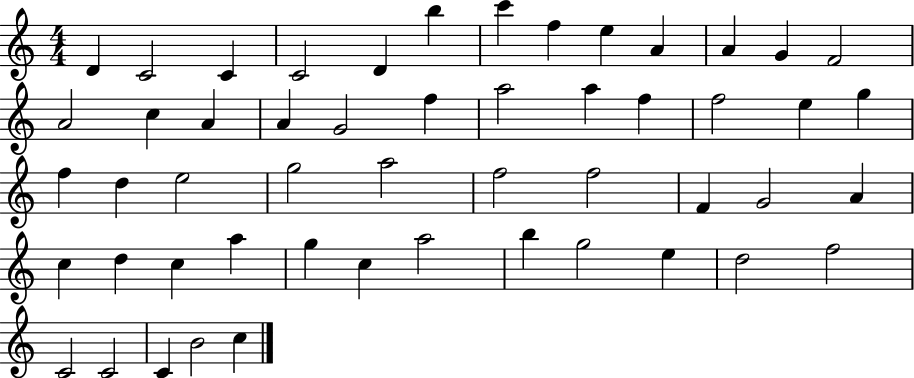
X:1
T:
M:4/4
L:1/8
K:C
D2 C4 C2 | C4 D2 b2 | c'2 f2 e2 A2 | A2 G2 F4 |
A4 c2 A2 | A2 G4 f2 | a4 a2 f2 | f4 e2 g2 |
f2 d2 e4 | g4 a4 | f4 f4 | F2 G4 A2 |
c2 d2 c2 a2 | g2 c2 a4 | b2 g4 e2 | d4 f4 |
C4 C4 | C2 B4 c2 |]